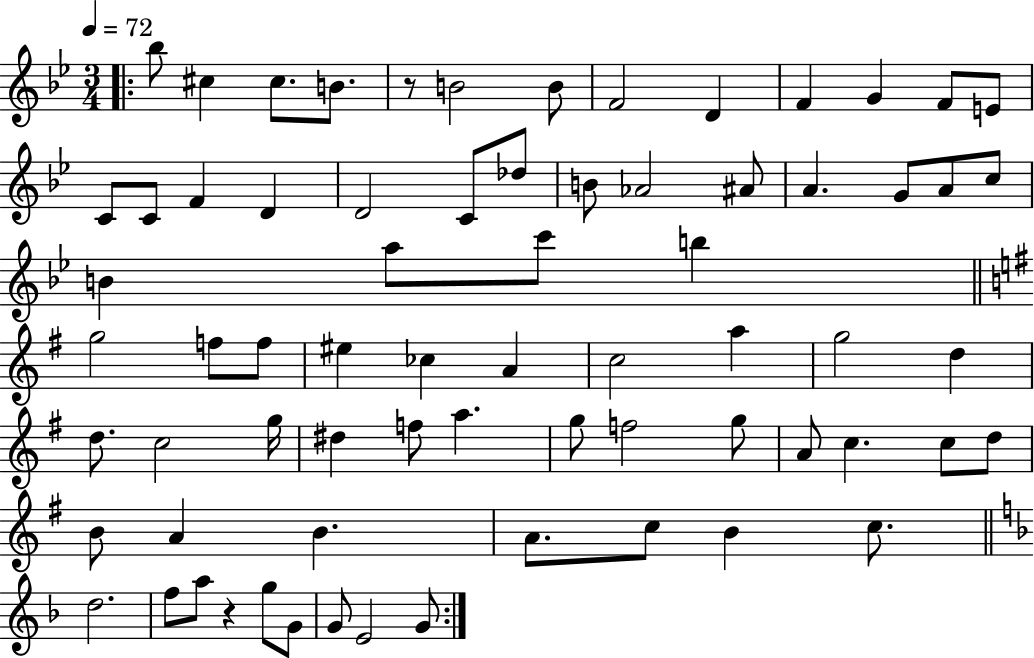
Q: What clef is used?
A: treble